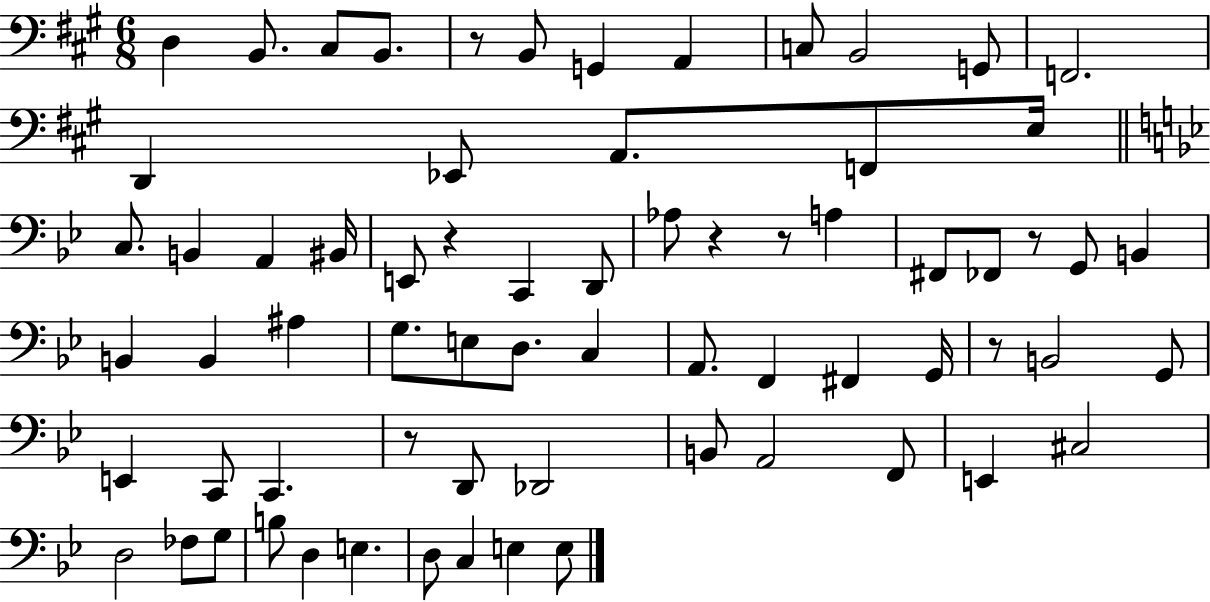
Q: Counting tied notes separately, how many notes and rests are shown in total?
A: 69